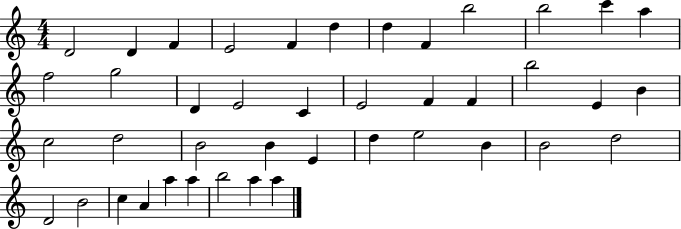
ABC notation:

X:1
T:
M:4/4
L:1/8
K:C
D4 D2 F2 | E4 F2 d2 | d2 F2 b4 | b4 c'2 a2 |
f4 g4 | D2 E4 C2 | E4 F2 F2 | b4 E2 B2 |
c4 d4 | B4 B2 E2 | d2 e4 B2 | B4 d4 |
D4 B4 | c2 A2 a2 a2 | b4 a2 a2 |]